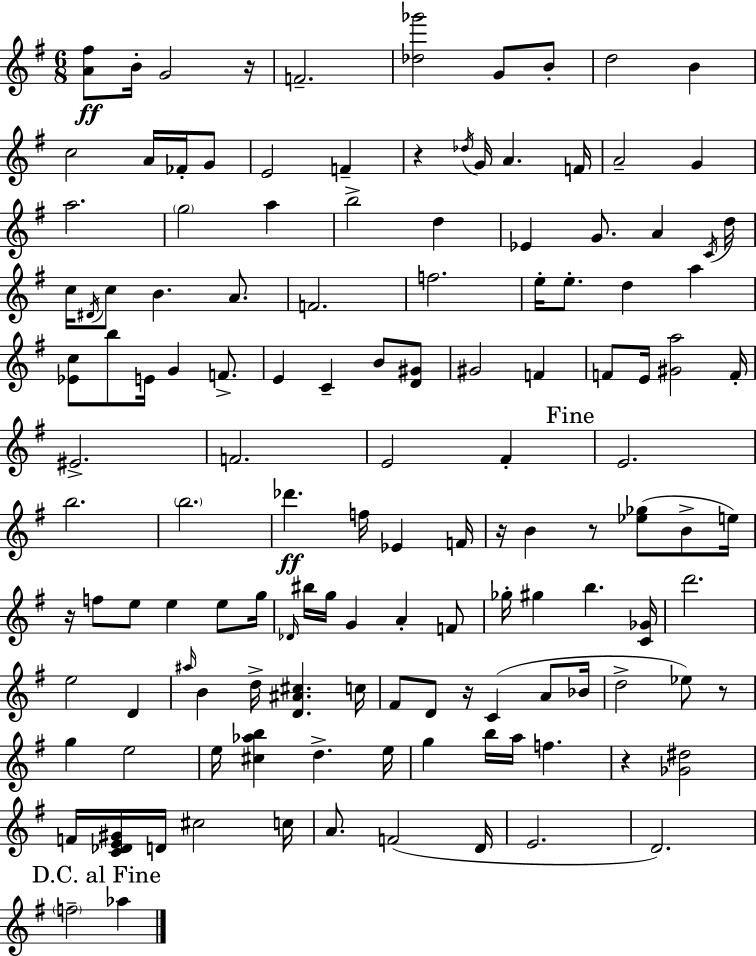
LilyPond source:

{
  \clef treble
  \numericTimeSignature
  \time 6/8
  \key e \minor
  <a' fis''>8\ff b'16-. g'2 r16 | f'2.-- | <des'' ges'''>2 g'8 b'8-. | d''2 b'4 | \break c''2 a'16 fes'16-. g'8 | e'2 f'4-- | r4 \acciaccatura { des''16 } g'16 a'4. f'16 | a'2-- g'4 | \break a''2. | \parenthesize g''2 a''4 | b''2-> d''4 | ees'4 g'8. a'4 \acciaccatura { c'16 } d''16 | \break c''16 \acciaccatura { dis'16 } c''8 b'4. a'8. | f'2. | f''2. | e''16-. e''8.-. d''4 a''4 | \break <ees' c''>8 b''8 e'16 g'4 f'8.-> | e'4 c'4-- b'8 <d' gis'>8 | gis'2 f'4 | f'8 e'16 <gis' a''>2 f'16-. | \break eis'2.-> | f'2. | e'2 fis'4-. | \once \override Score.RehearsalMark.break-visibility = #begin-of-line-invisible \once \override Score.RehearsalMark.self-alignment-X = #RIGHT \mark "Fine" e'2. | \break b''2. | \parenthesize b''2. | des'''4.\ff f''16 ees'4 f'16 | r16 b'4 r8 <ees'' ges''>8( b'8-> e''16) | \break r16 f''8 e''8 e''4 e''8 g''16 | \grace { des'16 } bis''16 g''16 g'4 a'4-. f'8 | ges''16-. gis''4 b''4. <c' ges'>16 | d'''2. | \break e''2 d'4 | \grace { ais''16 } b'4 d''16-> <d' ais' cis''>4. c''16 | fis'8 d'8 r16 c'4( a'8 bes'16 | d''2-> ees''8) r8 | \break g''4 e''2 | e''16 <cis'' aes'' b''>4 d''4.-> e''16 | g''4 b''16 a''16 f''4. | r4 <ges' dis''>2 | \break f'16 <c' des' e' gis'>16 d'16 cis''2 c''16 | a'8. f'2( d'16 | e'2. | d'2.) | \break \parenthesize f''2-- aes''4 | \once \override Score.RehearsalMark.break-visibility = #begin-of-line-invisible \once \override Score.RehearsalMark.self-alignment-X = #RIGHT \mark "D.C. al Fine" \bar "|."
}